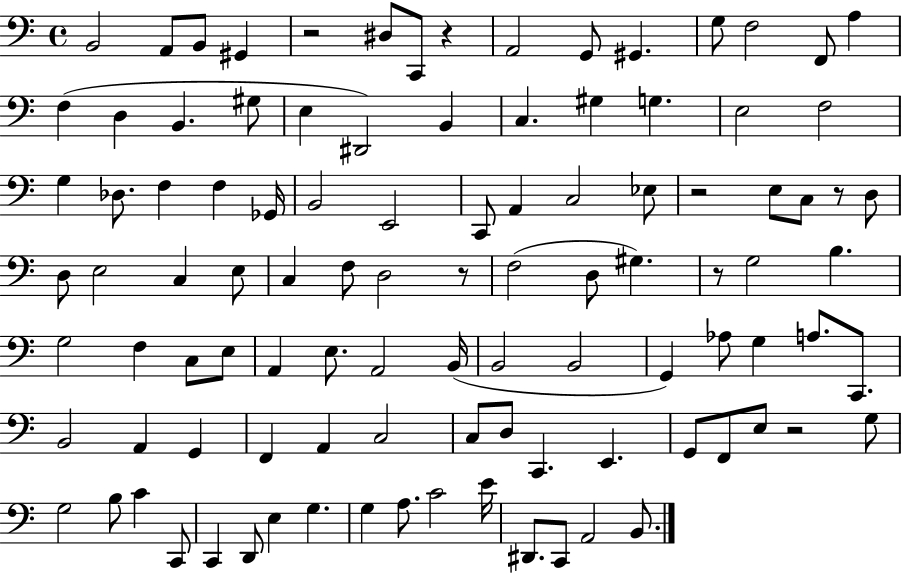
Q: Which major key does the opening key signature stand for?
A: C major